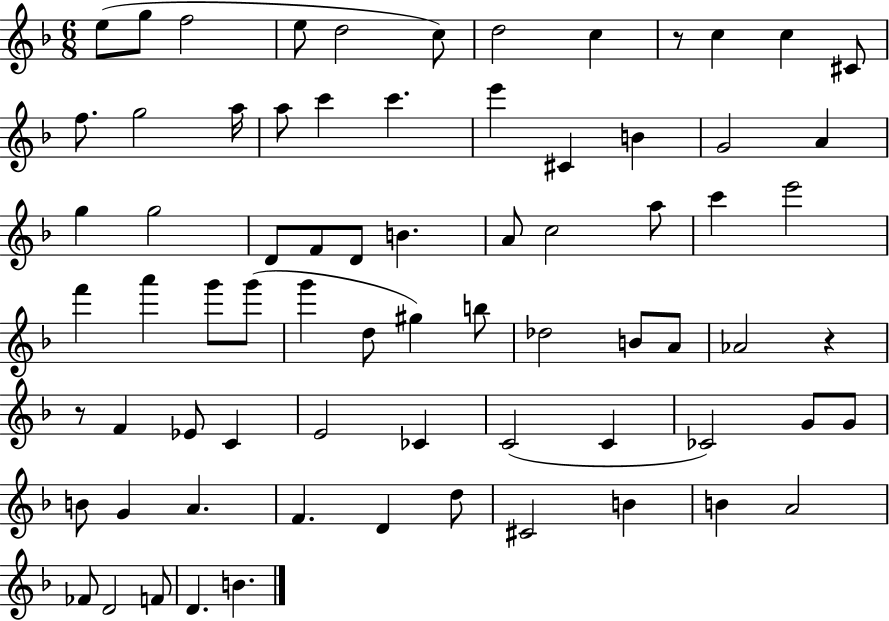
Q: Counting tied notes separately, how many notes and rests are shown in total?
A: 73